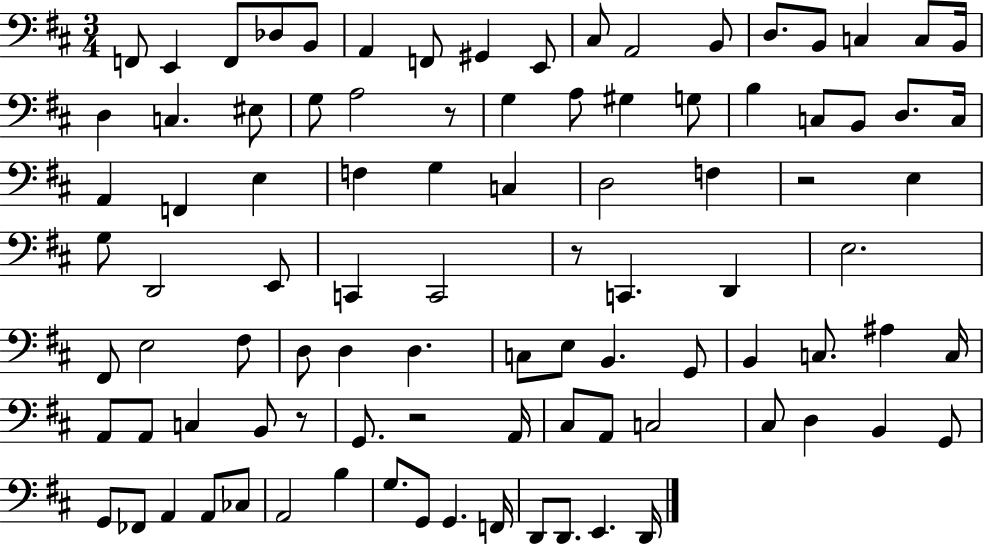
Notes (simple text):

F2/e E2/q F2/e Db3/e B2/e A2/q F2/e G#2/q E2/e C#3/e A2/h B2/e D3/e. B2/e C3/q C3/e B2/s D3/q C3/q. E#3/e G3/e A3/h R/e G3/q A3/e G#3/q G3/e B3/q C3/e B2/e D3/e. C3/s A2/q F2/q E3/q F3/q G3/q C3/q D3/h F3/q R/h E3/q G3/e D2/h E2/e C2/q C2/h R/e C2/q. D2/q E3/h. F#2/e E3/h F#3/e D3/e D3/q D3/q. C3/e E3/e B2/q. G2/e B2/q C3/e. A#3/q C3/s A2/e A2/e C3/q B2/e R/e G2/e. R/h A2/s C#3/e A2/e C3/h C#3/e D3/q B2/q G2/e G2/e Fb2/e A2/q A2/e Cb3/e A2/h B3/q G3/e. G2/e G2/q. F2/s D2/e D2/e. E2/q. D2/s